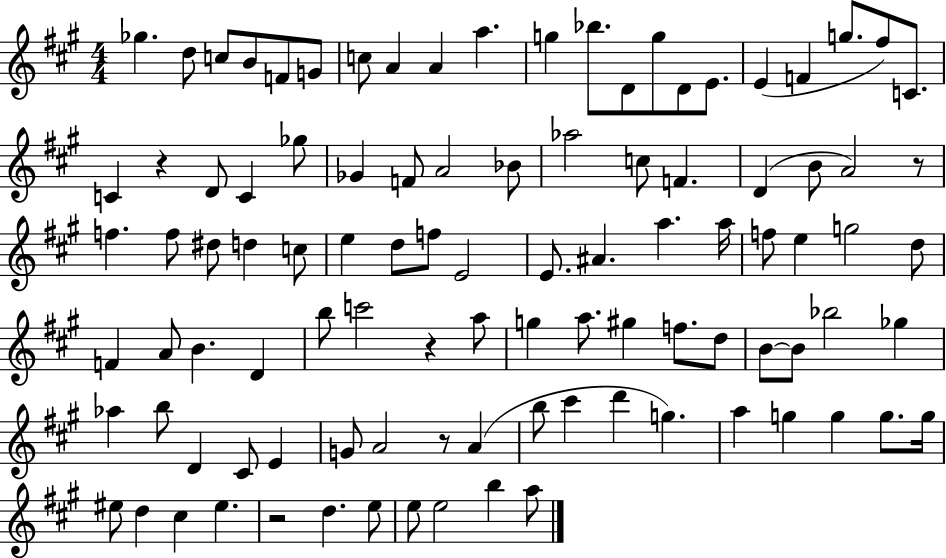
Gb5/q. D5/e C5/e B4/e F4/e G4/e C5/e A4/q A4/q A5/q. G5/q Bb5/e. D4/e G5/e D4/e E4/e. E4/q F4/q G5/e. F#5/e C4/e. C4/q R/q D4/e C4/q Gb5/e Gb4/q F4/e A4/h Bb4/e Ab5/h C5/e F4/q. D4/q B4/e A4/h R/e F5/q. F5/e D#5/e D5/q C5/e E5/q D5/e F5/e E4/h E4/e. A#4/q. A5/q. A5/s F5/e E5/q G5/h D5/e F4/q A4/e B4/q. D4/q B5/e C6/h R/q A5/e G5/q A5/e. G#5/q F5/e. D5/e B4/e B4/e Bb5/h Gb5/q Ab5/q B5/e D4/q C#4/e E4/q G4/e A4/h R/e A4/q B5/e C#6/q D6/q G5/q. A5/q G5/q G5/q G5/e. G5/s E#5/e D5/q C#5/q E#5/q. R/h D5/q. E5/e E5/e E5/h B5/q A5/e